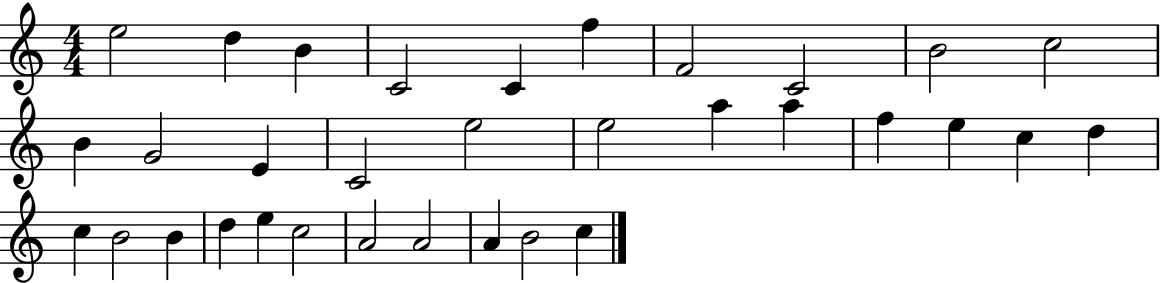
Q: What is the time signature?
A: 4/4